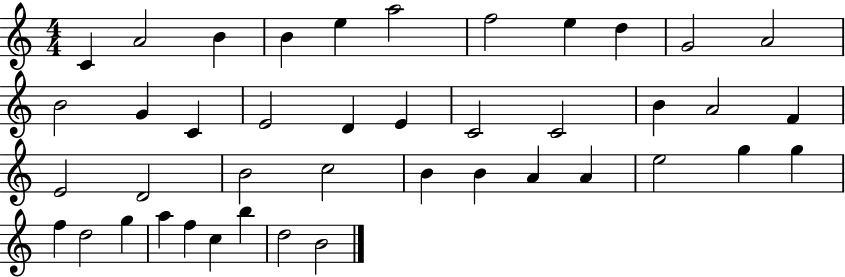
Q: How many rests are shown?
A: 0